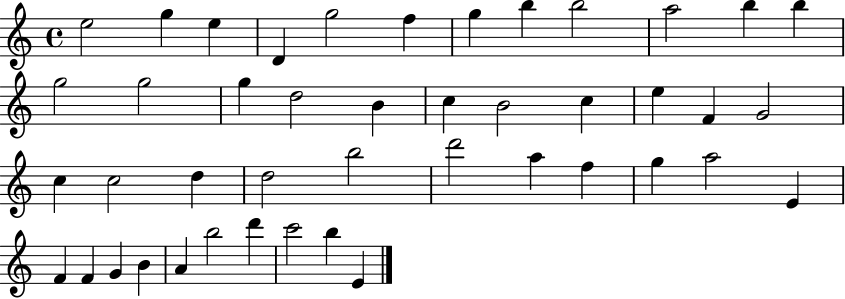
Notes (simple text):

E5/h G5/q E5/q D4/q G5/h F5/q G5/q B5/q B5/h A5/h B5/q B5/q G5/h G5/h G5/q D5/h B4/q C5/q B4/h C5/q E5/q F4/q G4/h C5/q C5/h D5/q D5/h B5/h D6/h A5/q F5/q G5/q A5/h E4/q F4/q F4/q G4/q B4/q A4/q B5/h D6/q C6/h B5/q E4/q